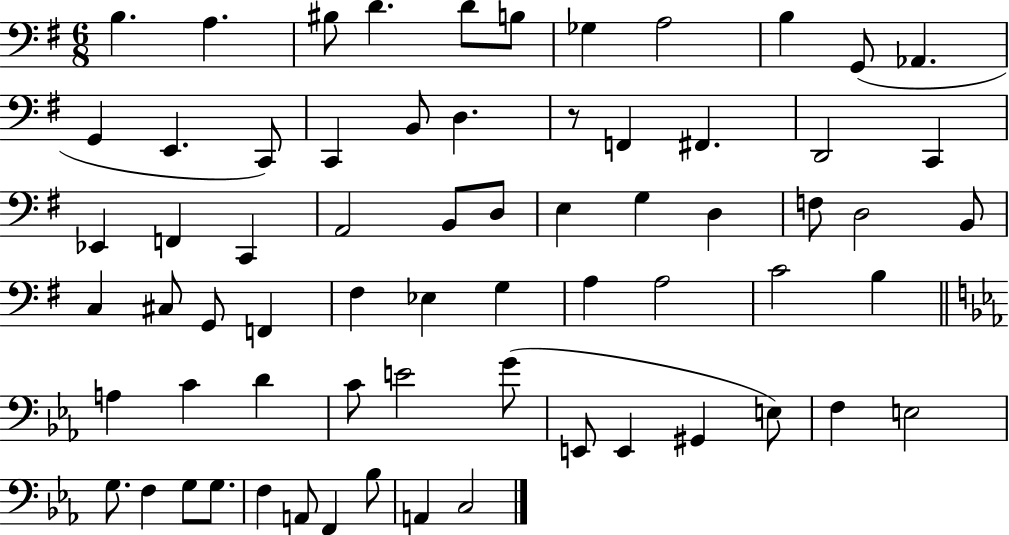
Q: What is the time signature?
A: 6/8